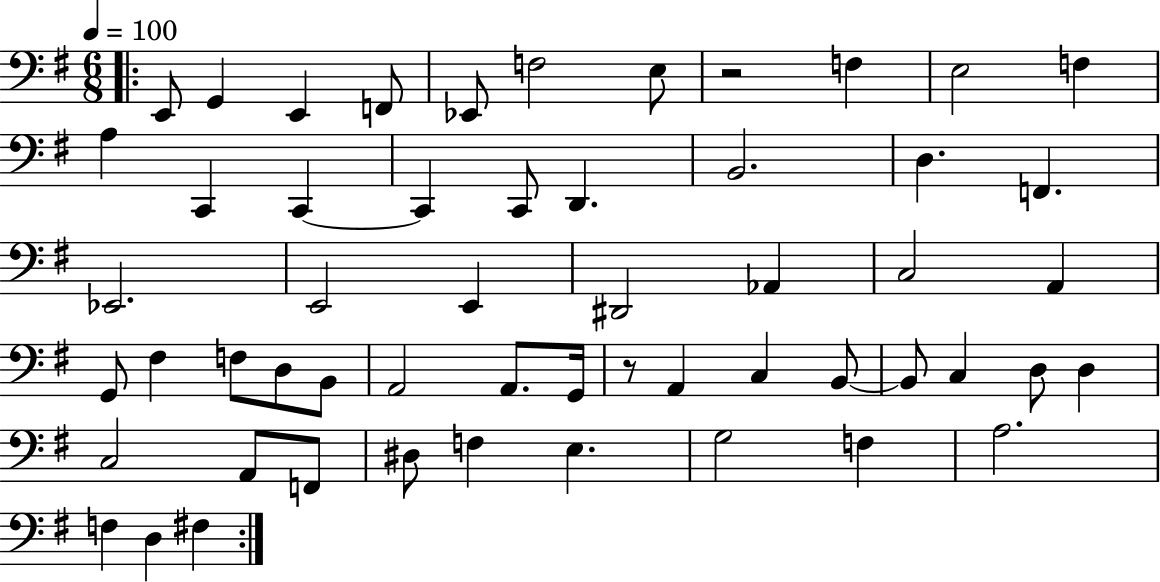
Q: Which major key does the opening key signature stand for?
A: G major